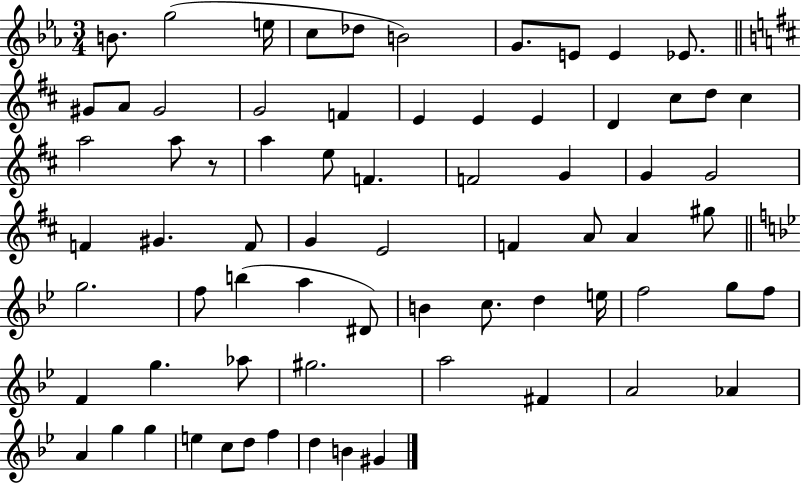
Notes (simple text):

B4/e. G5/h E5/s C5/e Db5/e B4/h G4/e. E4/e E4/q Eb4/e. G#4/e A4/e G#4/h G4/h F4/q E4/q E4/q E4/q D4/q C#5/e D5/e C#5/q A5/h A5/e R/e A5/q E5/e F4/q. F4/h G4/q G4/q G4/h F4/q G#4/q. F4/e G4/q E4/h F4/q A4/e A4/q G#5/e G5/h. F5/e B5/q A5/q D#4/e B4/q C5/e. D5/q E5/s F5/h G5/e F5/e F4/q G5/q. Ab5/e G#5/h. A5/h F#4/q A4/h Ab4/q A4/q G5/q G5/q E5/q C5/e D5/e F5/q D5/q B4/q G#4/q